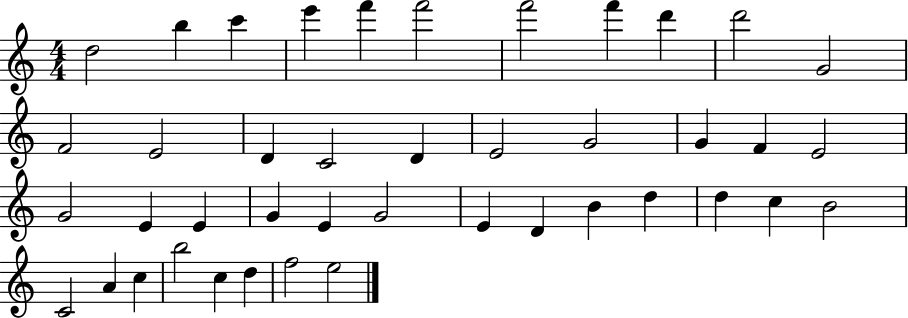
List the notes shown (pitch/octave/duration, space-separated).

D5/h B5/q C6/q E6/q F6/q F6/h F6/h F6/q D6/q D6/h G4/h F4/h E4/h D4/q C4/h D4/q E4/h G4/h G4/q F4/q E4/h G4/h E4/q E4/q G4/q E4/q G4/h E4/q D4/q B4/q D5/q D5/q C5/q B4/h C4/h A4/q C5/q B5/h C5/q D5/q F5/h E5/h